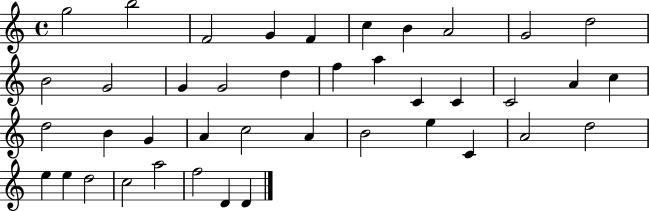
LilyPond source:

{
  \clef treble
  \time 4/4
  \defaultTimeSignature
  \key c \major
  g''2 b''2 | f'2 g'4 f'4 | c''4 b'4 a'2 | g'2 d''2 | \break b'2 g'2 | g'4 g'2 d''4 | f''4 a''4 c'4 c'4 | c'2 a'4 c''4 | \break d''2 b'4 g'4 | a'4 c''2 a'4 | b'2 e''4 c'4 | a'2 d''2 | \break e''4 e''4 d''2 | c''2 a''2 | f''2 d'4 d'4 | \bar "|."
}